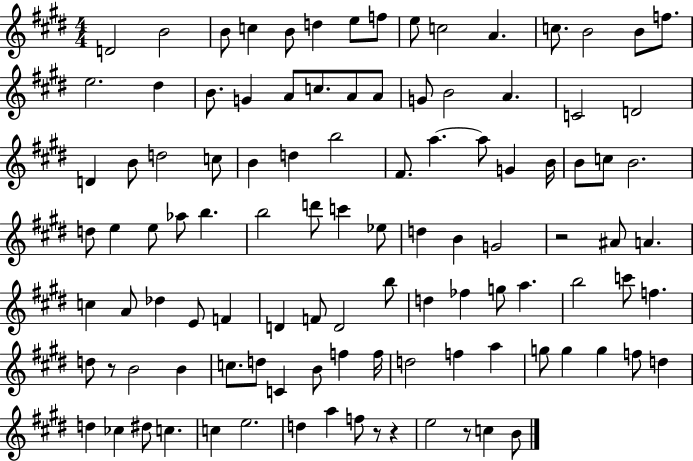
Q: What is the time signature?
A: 4/4